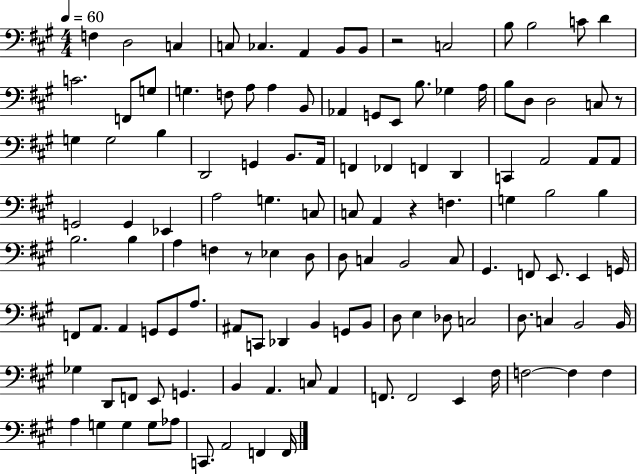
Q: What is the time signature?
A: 4/4